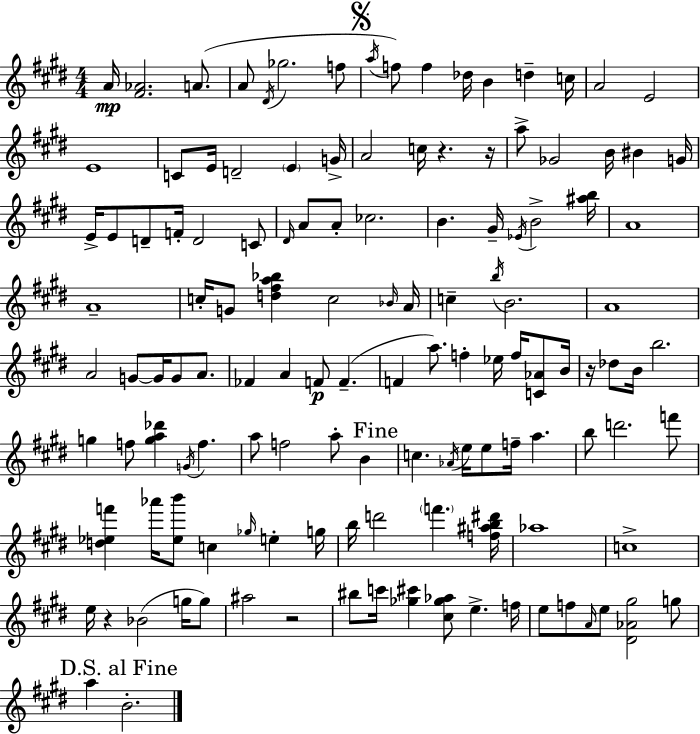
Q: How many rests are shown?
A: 5